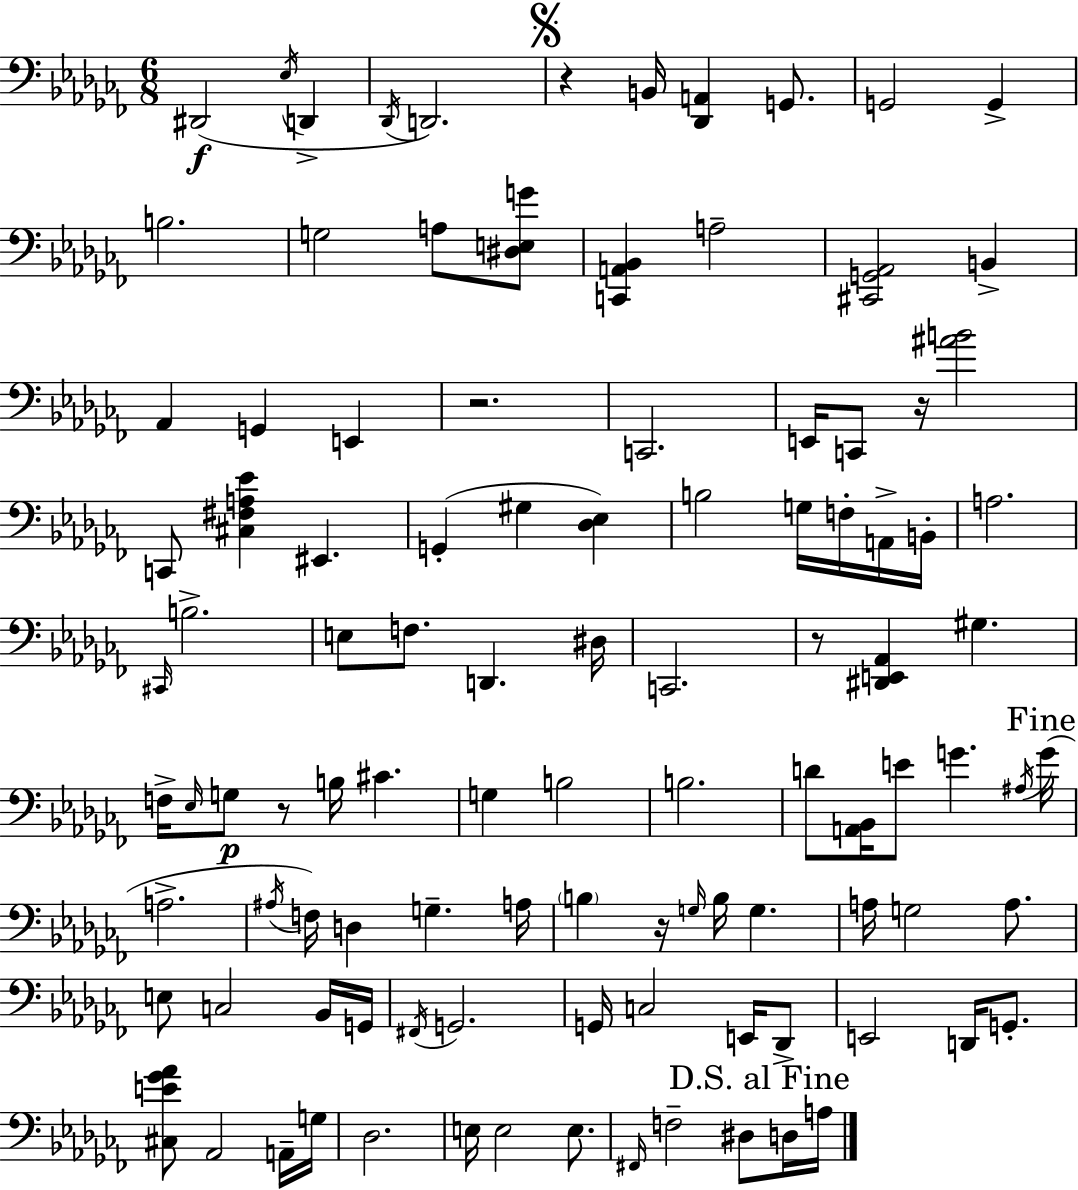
D#2/h {Eb3/s} D2/q {Db2/s} D2/h. R/q B2/s [Db2,A2]/q G2/e. G2/h G2/q B3/h. G3/h A3/e [D#3,E3,G4]/e [C2,A2,Bb2]/q A3/h [C#2,G2,Ab2]/h B2/q Ab2/q G2/q E2/q R/h. C2/h. E2/s C2/e R/s [A#4,B4]/h C2/e [C#3,F#3,A3,Eb4]/q E#2/q. G2/q G#3/q [Db3,Eb3]/q B3/h G3/s F3/s A2/s B2/s A3/h. {C#2/s} B3/h. E3/e F3/e. D2/q. D#3/s C2/h. R/e [D#2,E2,Ab2]/q G#3/q. F3/s {Eb3/s} G3/e R/e B3/s C#4/q. G3/q B3/h B3/h. D4/e [A2,Bb2]/s E4/e G4/q. {A#3/s} G4/s A3/h. {A#3/s} F3/s D3/q G3/q. A3/s B3/q R/s {G3/s} B3/s G3/q. A3/s G3/h A3/e. E3/e C3/h Bb2/s G2/s {F#2/s} G2/h. G2/s C3/h E2/s Db2/e E2/h D2/s G2/e. [C#3,E4,Gb4,Ab4]/e Ab2/h A2/s G3/s Db3/h. E3/s E3/h E3/e. {F#2/s} F3/h D#3/e D3/s A3/s